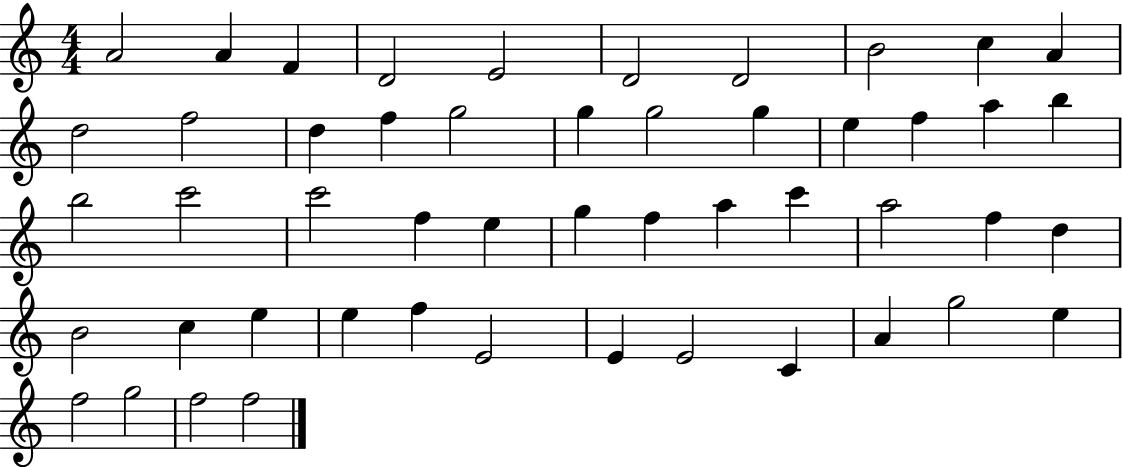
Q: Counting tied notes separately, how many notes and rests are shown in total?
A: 50